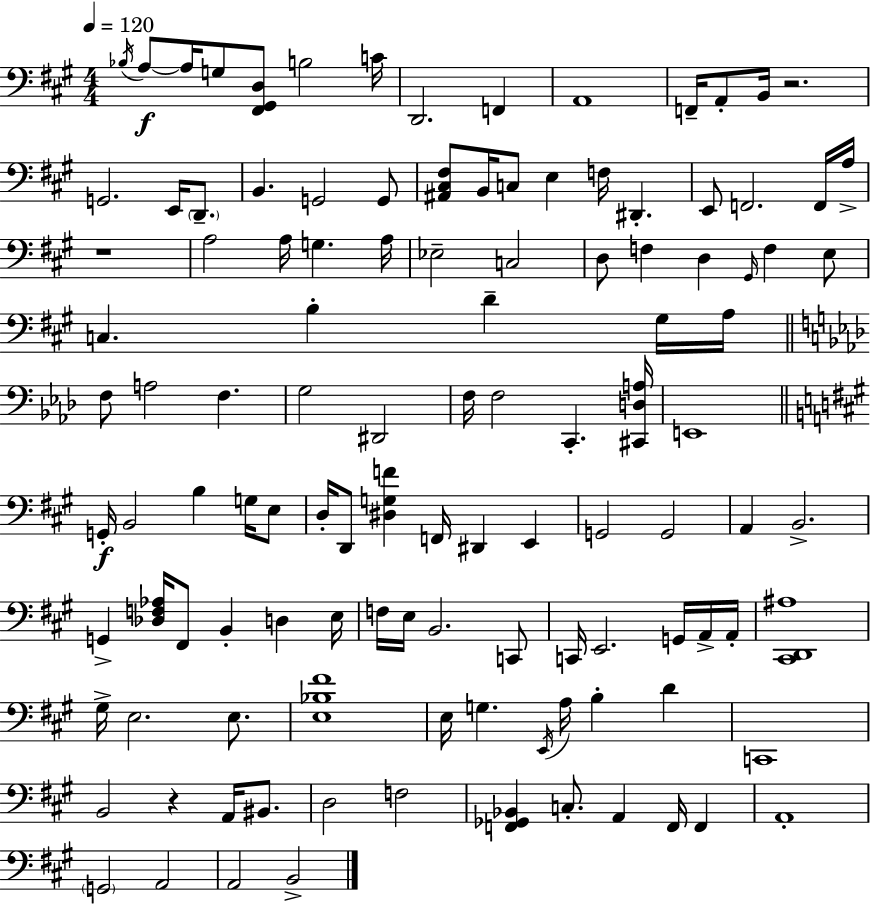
{
  \clef bass
  \numericTimeSignature
  \time 4/4
  \key a \major
  \tempo 4 = 120
  \acciaccatura { bes16 }\f a8~ a16 g8 <fis, gis, d>8 b2 c'16 | d,2. f,4 | a,1 | f,16-- a,8-. b,16 r2. | \break g,2. e,16 \parenthesize d,8.-- | b,4. g,2 g,8 | <ais, cis fis>8 b,16 c8 e4 f16 dis,4.-. | e,8 f,2. f,16 a16-> | \break r1 | a2 a16 g4. a16 | ees2-- c2 | d8 f4 d4 \grace { gis,16 } f4 e8 | \break c4. b4-. d'4-- gis16 a16 | \bar "||" \break \key aes \major f8 a2 f4. | g2 dis,2 | f16 f2 c,4.-. <cis, d a>16 | e,1 | \break \bar "||" \break \key a \major g,16-.\f b,2 b4 g16 e8 | d16-. d,8 <dis g f'>4 f,16 dis,4 e,4 | g,2 g,2 | a,4 b,2.-> | \break g,4-> <des f aes>16 fis,8 b,4-. d4 e16 | f16 e16 b,2. c,8 | c,16 e,2. g,16 a,16-> a,16-. | <cis, d, ais>1 | \break gis16-> e2. e8. | <e bes fis'>1 | e16 g4. \acciaccatura { e,16 } a16 b4-. d'4 | c,1 | \break b,2 r4 a,16 bis,8. | d2 f2 | <f, ges, bes,>4 c8.-. a,4 f,16 f,4 | a,1-. | \break \parenthesize g,2 a,2 | a,2 b,2-> | \bar "|."
}